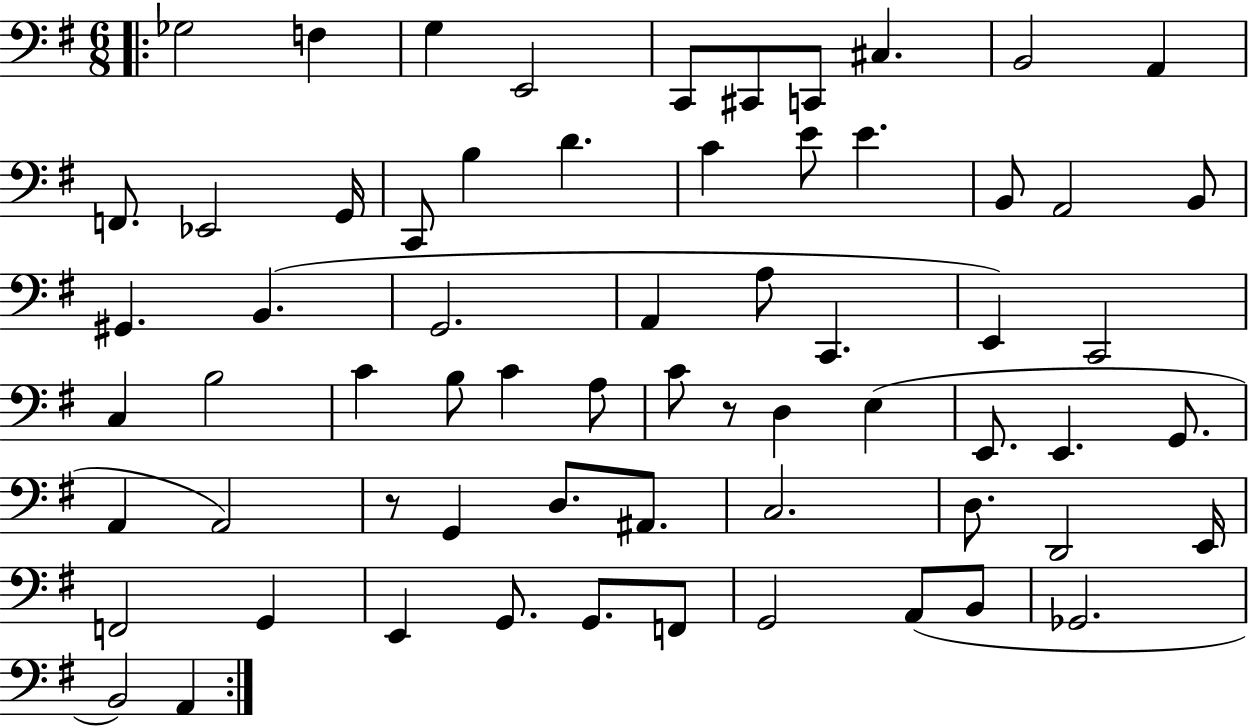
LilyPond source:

{
  \clef bass
  \numericTimeSignature
  \time 6/8
  \key g \major
  \repeat volta 2 { \bar ".|:" ges2 f4 | g4 e,2 | c,8 cis,8 c,8 cis4. | b,2 a,4 | \break f,8. ees,2 g,16 | c,8 b4 d'4. | c'4 e'8 e'4. | b,8 a,2 b,8 | \break gis,4. b,4.( | g,2. | a,4 a8 c,4. | e,4) c,2 | \break c4 b2 | c'4 b8 c'4 a8 | c'8 r8 d4 e4( | e,8. e,4. g,8. | \break a,4 a,2) | r8 g,4 d8. ais,8. | c2. | d8. d,2 e,16 | \break f,2 g,4 | e,4 g,8. g,8. f,8 | g,2 a,8( b,8 | ges,2. | \break b,2) a,4 | }
}